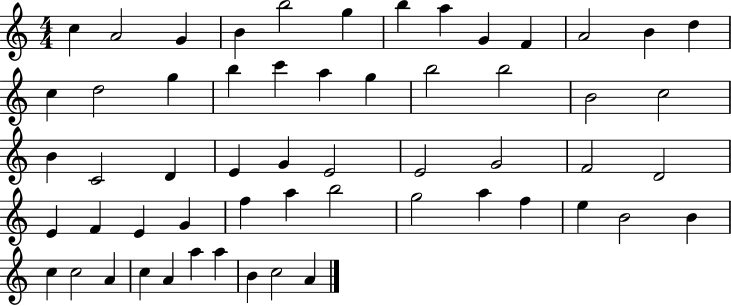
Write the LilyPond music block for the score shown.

{
  \clef treble
  \numericTimeSignature
  \time 4/4
  \key c \major
  c''4 a'2 g'4 | b'4 b''2 g''4 | b''4 a''4 g'4 f'4 | a'2 b'4 d''4 | \break c''4 d''2 g''4 | b''4 c'''4 a''4 g''4 | b''2 b''2 | b'2 c''2 | \break b'4 c'2 d'4 | e'4 g'4 e'2 | e'2 g'2 | f'2 d'2 | \break e'4 f'4 e'4 g'4 | f''4 a''4 b''2 | g''2 a''4 f''4 | e''4 b'2 b'4 | \break c''4 c''2 a'4 | c''4 a'4 a''4 a''4 | b'4 c''2 a'4 | \bar "|."
}